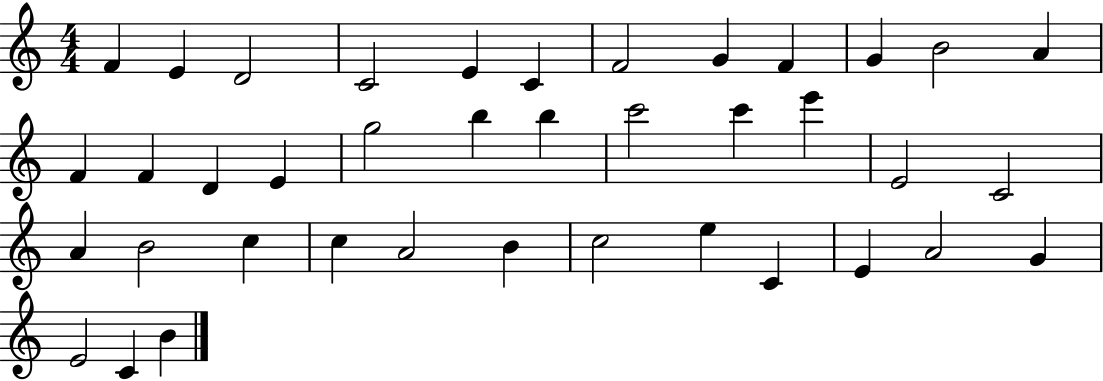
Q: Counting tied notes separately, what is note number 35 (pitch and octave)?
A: A4